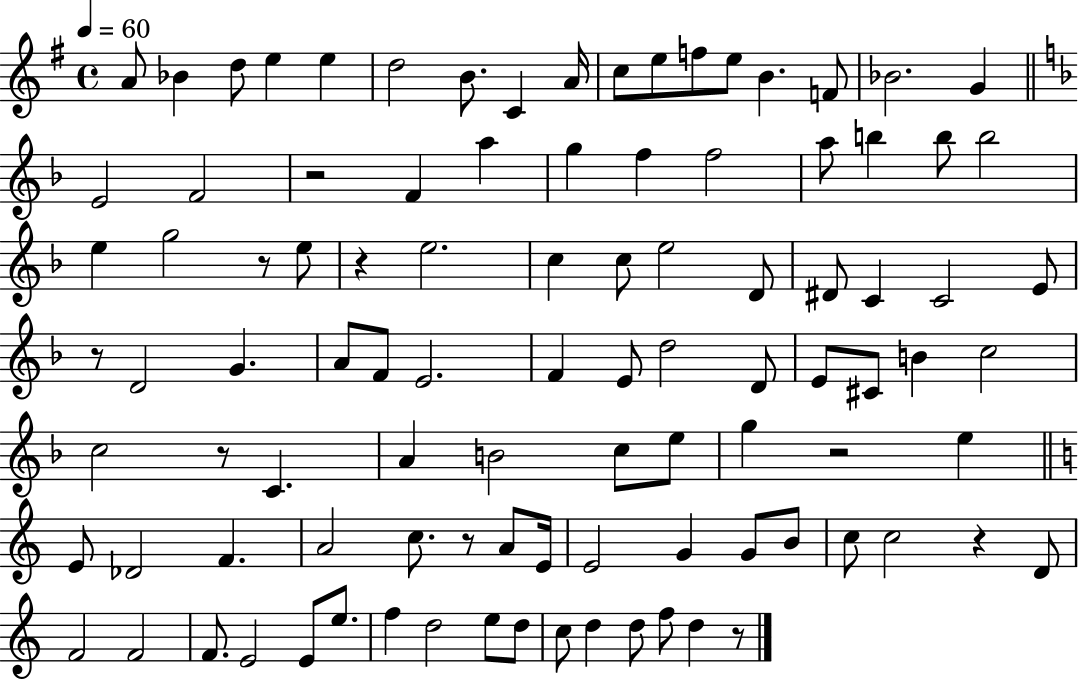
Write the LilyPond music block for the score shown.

{
  \clef treble
  \time 4/4
  \defaultTimeSignature
  \key g \major
  \tempo 4 = 60
  a'8 bes'4 d''8 e''4 e''4 | d''2 b'8. c'4 a'16 | c''8 e''8 f''8 e''8 b'4. f'8 | bes'2. g'4 | \break \bar "||" \break \key f \major e'2 f'2 | r2 f'4 a''4 | g''4 f''4 f''2 | a''8 b''4 b''8 b''2 | \break e''4 g''2 r8 e''8 | r4 e''2. | c''4 c''8 e''2 d'8 | dis'8 c'4 c'2 e'8 | \break r8 d'2 g'4. | a'8 f'8 e'2. | f'4 e'8 d''2 d'8 | e'8 cis'8 b'4 c''2 | \break c''2 r8 c'4. | a'4 b'2 c''8 e''8 | g''4 r2 e''4 | \bar "||" \break \key c \major e'8 des'2 f'4. | a'2 c''8. r8 a'8 e'16 | e'2 g'4 g'8 b'8 | c''8 c''2 r4 d'8 | \break f'2 f'2 | f'8. e'2 e'8 e''8. | f''4 d''2 e''8 d''8 | c''8 d''4 d''8 f''8 d''4 r8 | \break \bar "|."
}